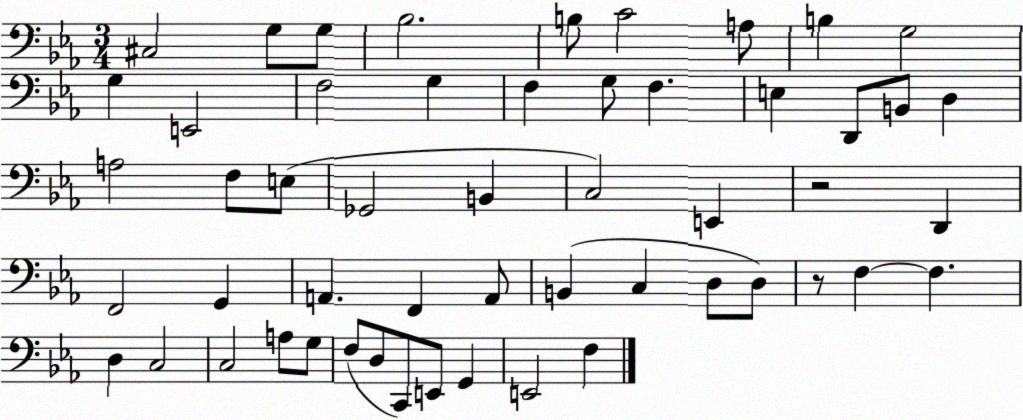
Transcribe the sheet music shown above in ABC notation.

X:1
T:
M:3/4
L:1/8
K:Eb clef=bass
^C,4 G, G, | B,6 | =B, C4 =A, | =B,2 G,4 |
G,2 =E,,4 | F,4 G,2 | F,2 G, F,3 | =E,2 D,, =B,, D,2 |
=A,4 F, (=E, | _G,,4 =B,,2 | C,4) =E,,2 | z4 D,,2 |
F,,4 G,,2 | =A,,3 F,,2 =A,, | (=B,,2 C,2 D, D,) | z F,2- F,3 |
D,2 C,4 | C,4 =A, G, | (F, D, C,,) =E,, G,,2 | =E,,4 F,2 |]